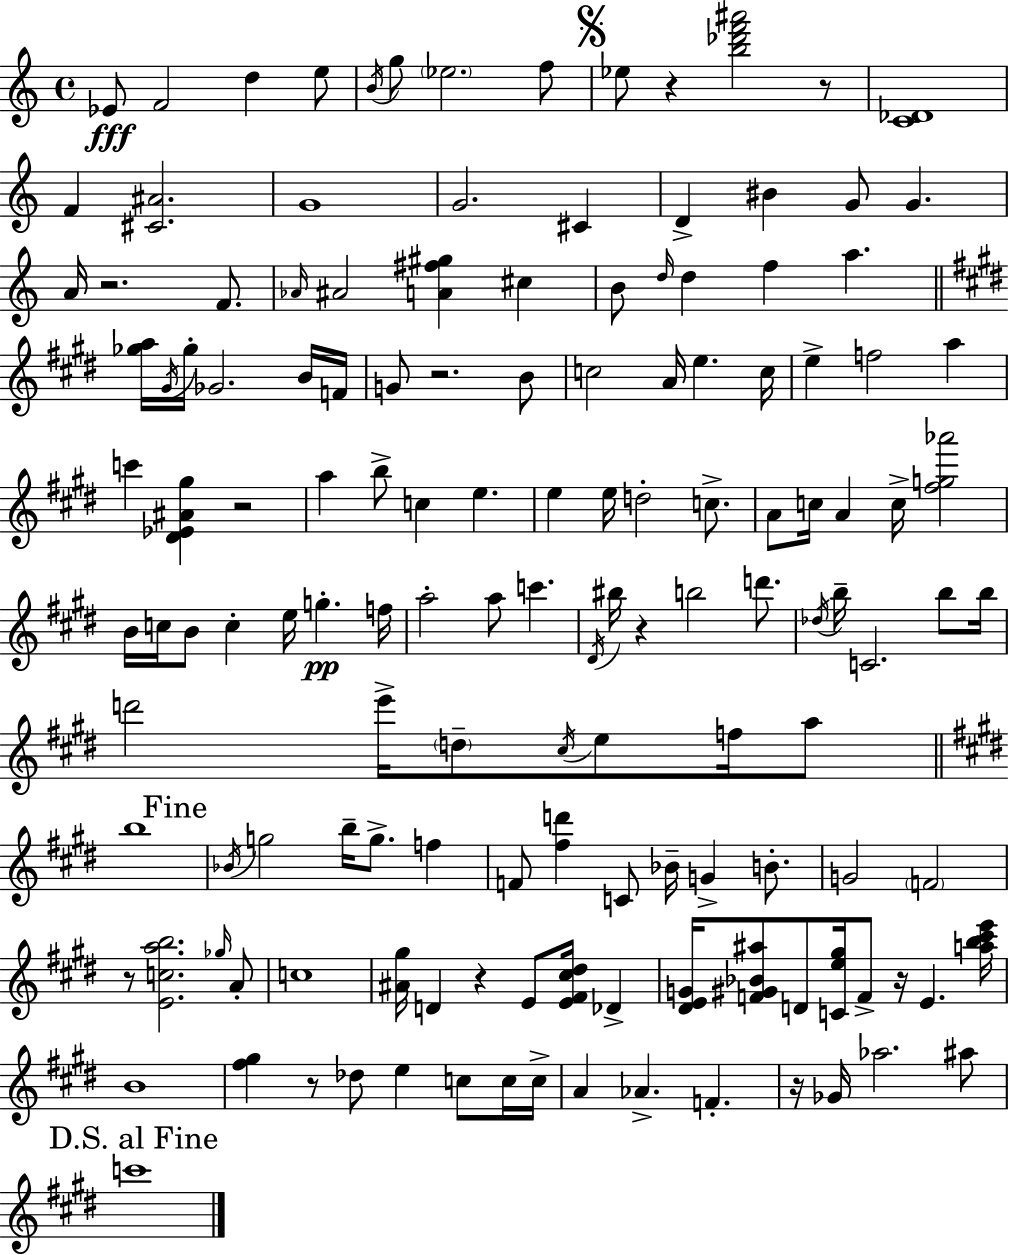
{
  \clef treble
  \time 4/4
  \defaultTimeSignature
  \key a \minor
  ees'8\fff f'2 d''4 e''8 | \acciaccatura { b'16 } g''8 \parenthesize ees''2. f''8 | \mark \markup { \musicglyph "scripts.segno" } ees''8 r4 <b'' des''' f''' ais'''>2 r8 | <c' des'>1 | \break f'4 <cis' ais'>2. | g'1 | g'2. cis'4 | d'4-> bis'4 g'8 g'4. | \break a'16 r2. f'8. | \grace { aes'16 } ais'2 <a' fis'' gis''>4 cis''4 | b'8 \grace { d''16 } d''4 f''4 a''4. | \bar "||" \break \key e \major <ges'' a''>16 \acciaccatura { gis'16 } ges''16-. ges'2. b'16 f'16 | g'8 r2. b'8 | c''2 a'16 e''4. c''16 | e''4-> f''2 a''4 | \break c'''4 <dis' ees' ais' gis''>4 r2 | a''4 b''8-> c''4 e''4. | e''4 e''16 d''2-. c''8.-> | a'8 c''16 a'4 c''16-> <fis'' g'' aes'''>2 | \break b'16 c''16 b'8 c''4-. e''16 g''4.-.\pp f''16 | a''2-. a''8 c'''4. | \acciaccatura { dis'16 } bis''16 r4 b''2 d'''8. | \acciaccatura { des''16 } b''16-- c'2. b''8 b''16 | \break d'''2 e'''16-> \parenthesize d''8-- \acciaccatura { cis''16 } e''8 f''16 a''8 | \bar "||" \break \key e \major b''1 | \once \override Score.RehearsalMark.break-visibility = #begin-of-line-invisible \once \override Score.RehearsalMark.self-alignment-X = #RIGHT \mark "Fine" \acciaccatura { bes'16 } g''2 b''16-- g''8.-> f''4 | f'8 <fis'' d'''>4 c'8 bes'16-- g'4-> b'8.-. | g'2 \parenthesize f'2 | \break r8 <e' c'' a'' b''>2. \grace { ges''16 } a'8-. | c''1 | <ais' gis''>16 d'4 r4 e'8 <e' fis' cis'' dis''>16 des'4-> | <dis' e' g'>16 <f' gis' bes' ais''>8 d'8 <c' e'' gis''>16 f'8-> r16 e'4. <a'' b'' cis''' e'''>16 | \break b'1 | <fis'' gis''>4 r8 des''8 e''4 c''8 c''16 c''16-> | a'4 aes'4.-> f'4.-. | r16 ges'16 aes''2. ais''8 | \break c'''1 | \once \override Score.RehearsalMark.break-visibility = #begin-of-line-invisible \once \override Score.RehearsalMark.self-alignment-X = #RIGHT \mark "D.S. al Fine" \bar "|."
}